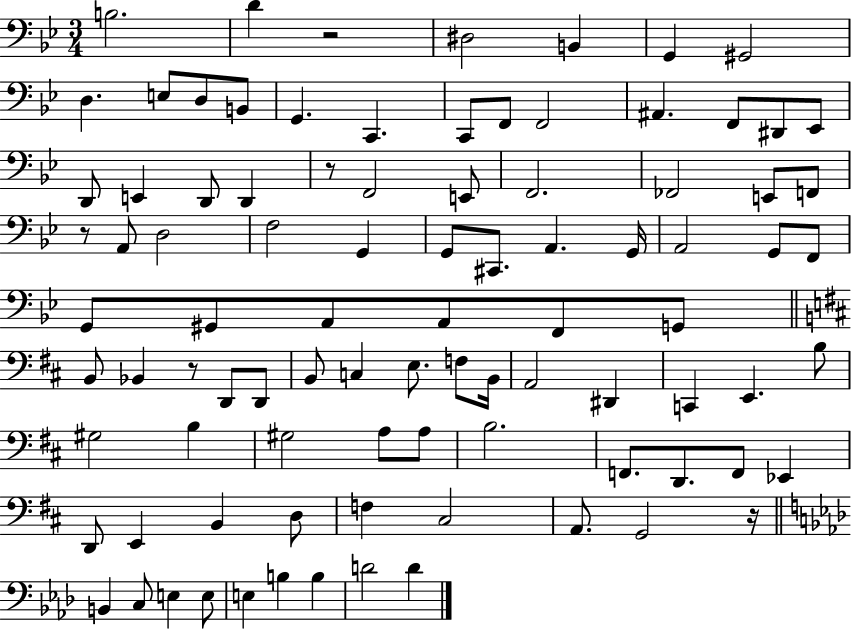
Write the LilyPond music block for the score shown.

{
  \clef bass
  \numericTimeSignature
  \time 3/4
  \key bes \major
  b2. | d'4 r2 | dis2 b,4 | g,4 gis,2 | \break d4. e8 d8 b,8 | g,4. c,4. | c,8 f,8 f,2 | ais,4. f,8 dis,8 ees,8 | \break d,8 e,4 d,8 d,4 | r8 f,2 e,8 | f,2. | fes,2 e,8 f,8 | \break r8 a,8 d2 | f2 g,4 | g,8 cis,8. a,4. g,16 | a,2 g,8 f,8 | \break g,8 gis,8 a,8 a,8 f,8 g,8 | \bar "||" \break \key b \minor b,8 bes,4 r8 d,8 d,8 | b,8 c4 e8. f8 b,16 | a,2 dis,4 | c,4 e,4. b8 | \break gis2 b4 | gis2 a8 a8 | b2. | f,8. d,8. f,8 ees,4 | \break d,8 e,4 b,4 d8 | f4 cis2 | a,8. g,2 r16 | \bar "||" \break \key f \minor b,4 c8 e4 e8 | e4 b4 b4 | d'2 d'4 | \bar "|."
}